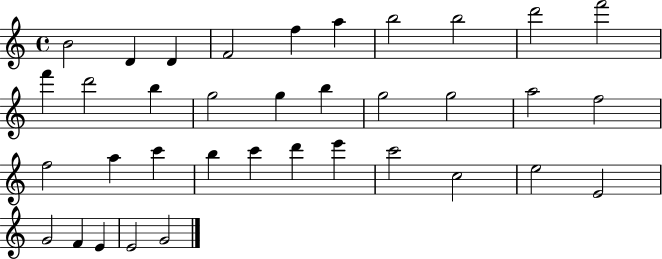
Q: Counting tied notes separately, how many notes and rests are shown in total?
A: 36